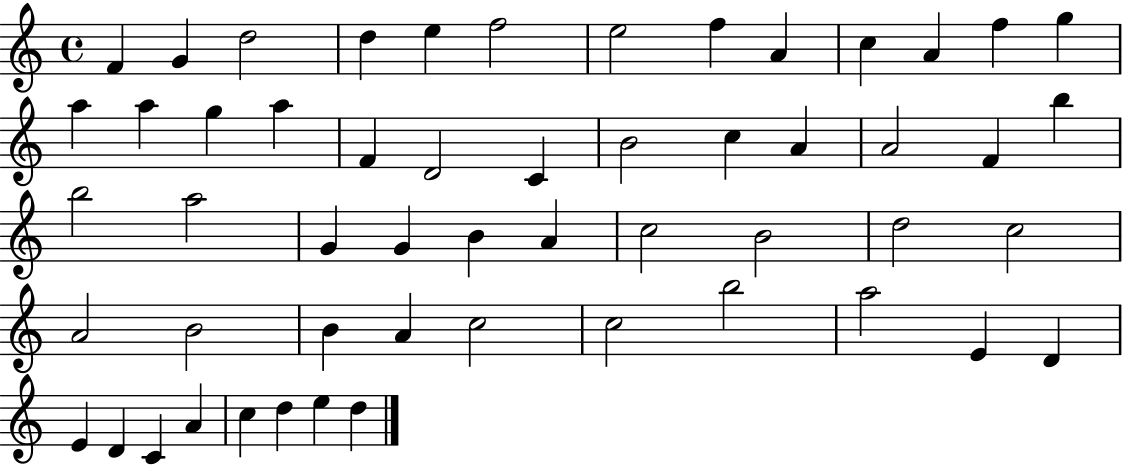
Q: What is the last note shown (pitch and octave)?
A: D5